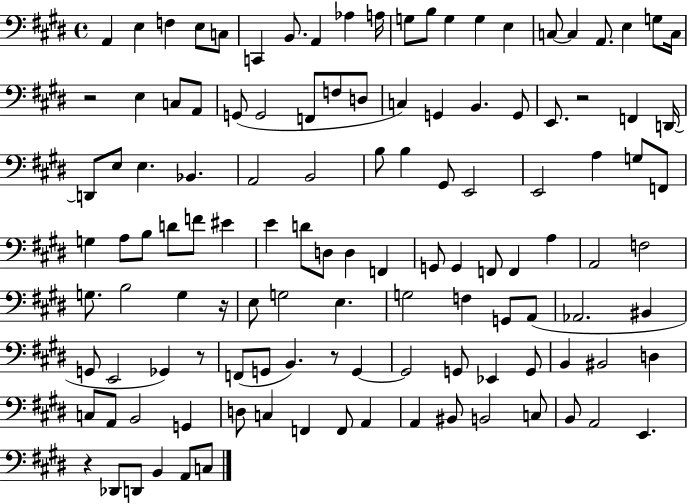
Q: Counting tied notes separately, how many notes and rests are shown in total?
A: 121